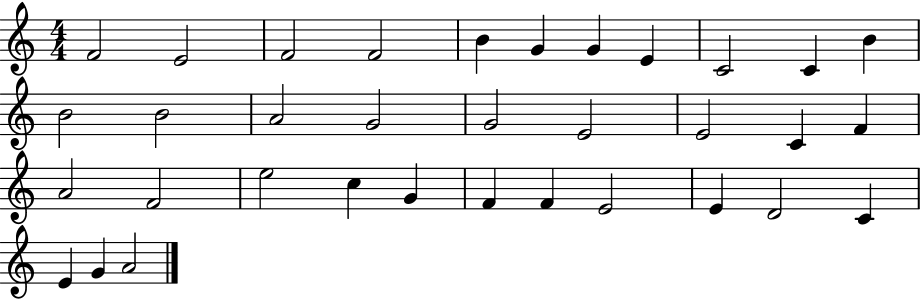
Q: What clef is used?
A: treble